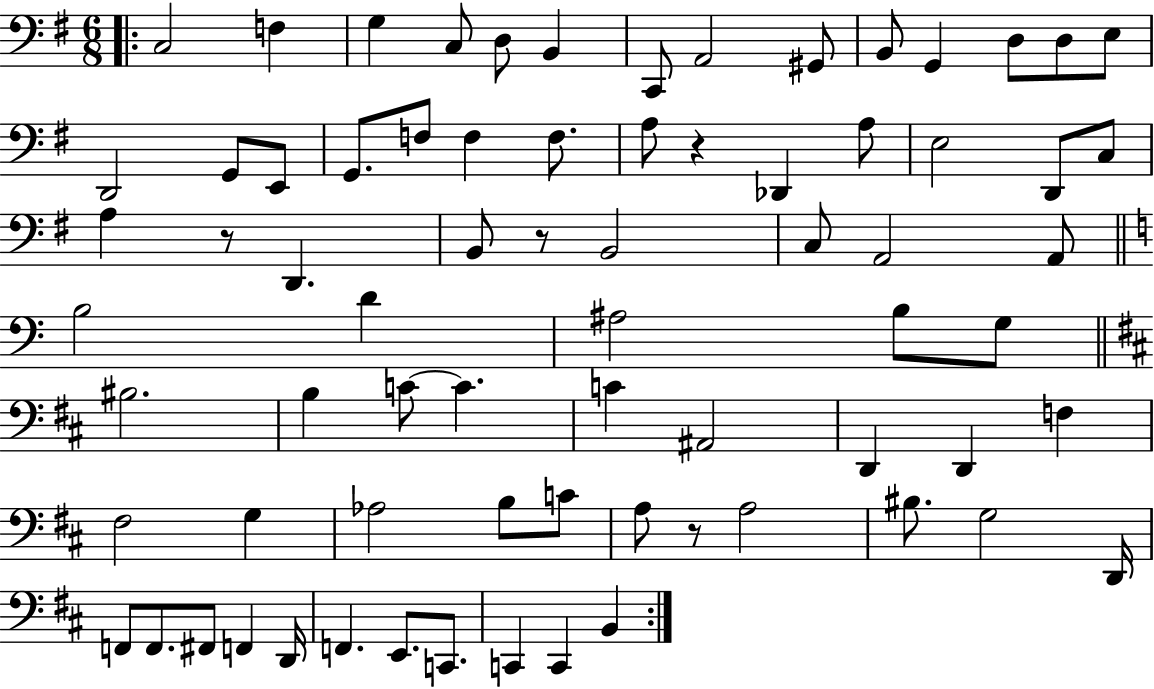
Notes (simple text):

C3/h F3/q G3/q C3/e D3/e B2/q C2/e A2/h G#2/e B2/e G2/q D3/e D3/e E3/e D2/h G2/e E2/e G2/e. F3/e F3/q F3/e. A3/e R/q Db2/q A3/e E3/h D2/e C3/e A3/q R/e D2/q. B2/e R/e B2/h C3/e A2/h A2/e B3/h D4/q A#3/h B3/e G3/e B#3/h. B3/q C4/e C4/q. C4/q A#2/h D2/q D2/q F3/q F#3/h G3/q Ab3/h B3/e C4/e A3/e R/e A3/h B#3/e. G3/h D2/s F2/e F2/e. F#2/e F2/q D2/s F2/q. E2/e. C2/e. C2/q C2/q B2/q